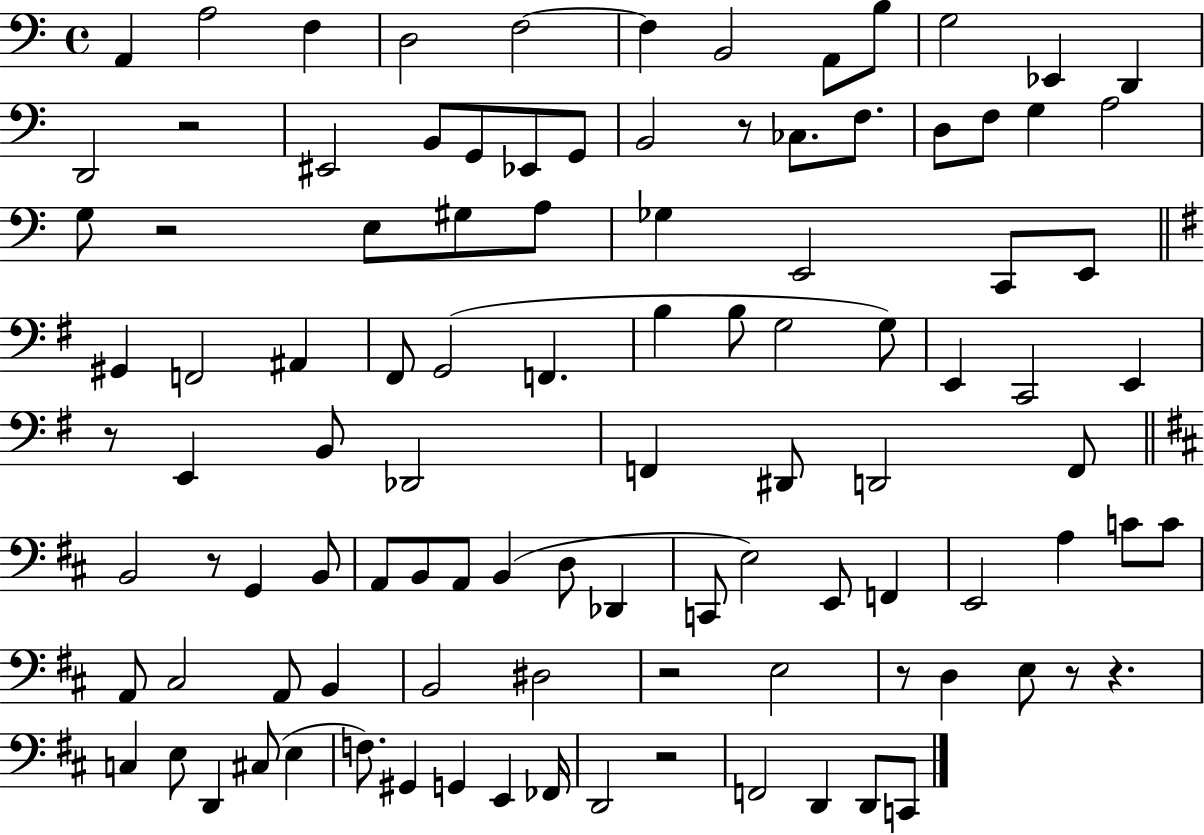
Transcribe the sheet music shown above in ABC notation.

X:1
T:
M:C
L:1/8
K:C clef=bass
A,,2 A,4 F,2 | D,4 F,4- | F,2 B,,4 A,, B, | G,4 _E,,2 D,,2 |
D,,4 z4 | ^E,,4 B,, G,, _E,, G,, | B,,4 z _C,3/2 F,3/2 | D, F, G,2 A,4 |
G, z4 E, ^G, A, | _G,2 E,,4 C,, E,, ||
K:G clef=bass
^G,,2 =F,,4 ^A,,2 | F,, (G,,4 =F,,3 | B,2 B, G,4 G,) | E,,2 C,,4 E,,2 |
z E,,2 B,, _D,,4 | =F,,2 ^D,, =D,,4 =F,, ||
K:D clef=bass
B,,4 z G,,2 B,, | A,, B,, A,, (B,,2 D, _D,,2 | =C,, E,4) E,, =F,,2 | E,,4 A,2 =C =C |
A,, C,4 A,, B,,2 | B,,4 ^D,4 | z4 E,4 | z D,2 E, z z3 |
=C,2 E, D,,2 (^C, E,2 | =F,3/2) ^G,,2 =G,,2 E,,2 _F,,/2 | D,,4 z4 | =F,,4 D,,2 D,, =C,, |]